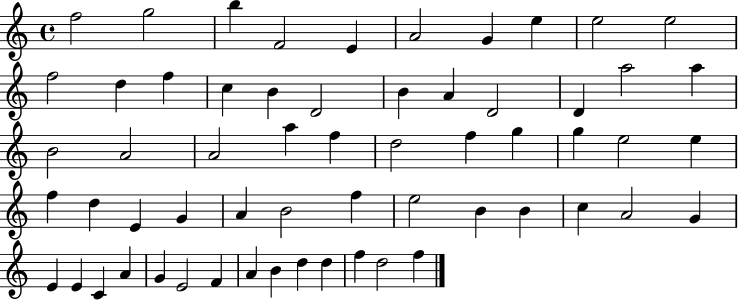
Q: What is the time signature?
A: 4/4